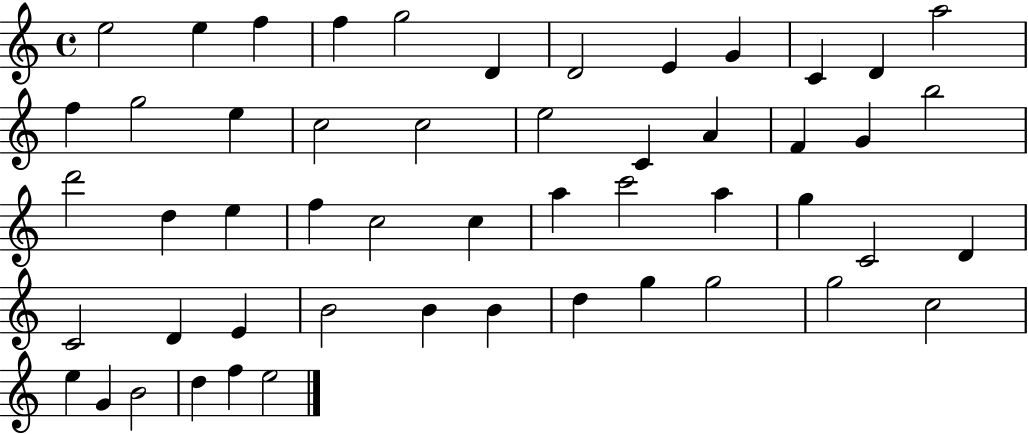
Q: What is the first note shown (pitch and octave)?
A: E5